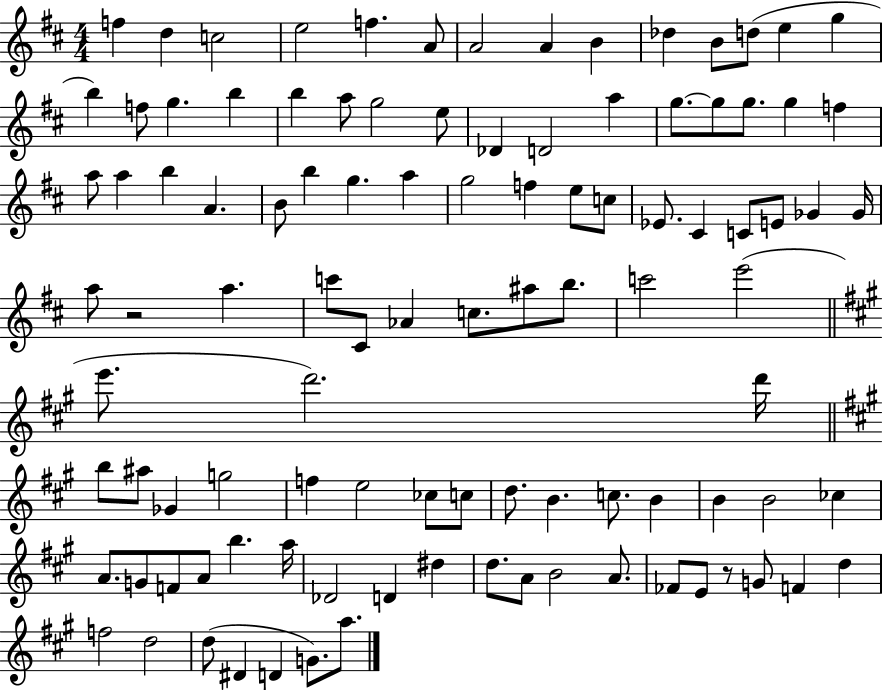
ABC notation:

X:1
T:
M:4/4
L:1/8
K:D
=f2 d2 =c4 | e4 =f3 A | A4 A2 B2 | _d2 B (=d e2 g2 |
b2) =f g3 b2 | b2 a g4 e | _D2 =D4 a2 | g3/2- g g3/2 g2 =f2 |
a a2 b2 A3 | B b2 g3 a2 | g4 =f2 e =c | _E3/2 C2 =C =E _G2 _G/2 |
a z4 a3 | =c' ^C _A2 =c3/2 ^a b3/2 | =c'4 (e'4 ||
K:A
e'3/2 d'6) d'/2 ||
K:A
b ^a _G2 =g4 | =f2 e4 _c =c | d3/2 B3 =c3/2 B2 | B2 B4 _c2 |
A3/2 =G =F A b3 a/2 | _D4 =D2 ^d2 | d3/2 A B4 A3/2 | _F E z =G =F2 d2 |
=f4 d4 | (d ^D2 =D2 =G3/2) a3/2 |]